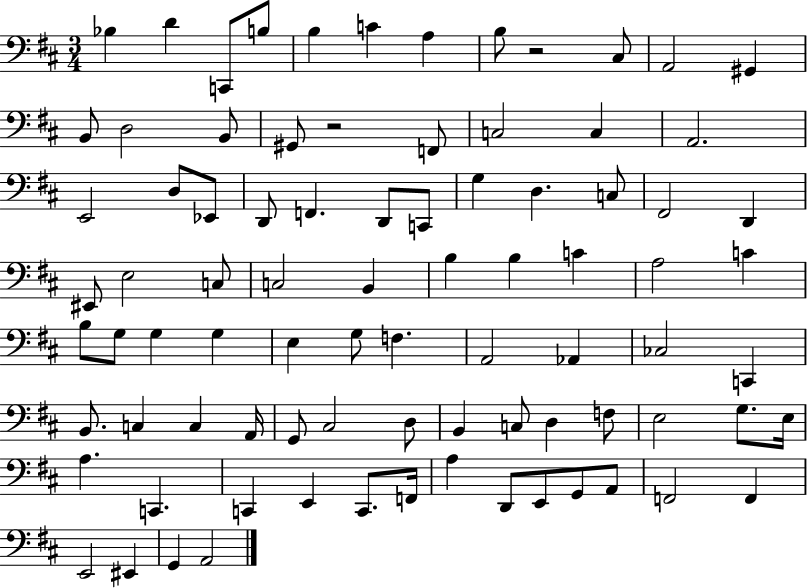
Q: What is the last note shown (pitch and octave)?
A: A2